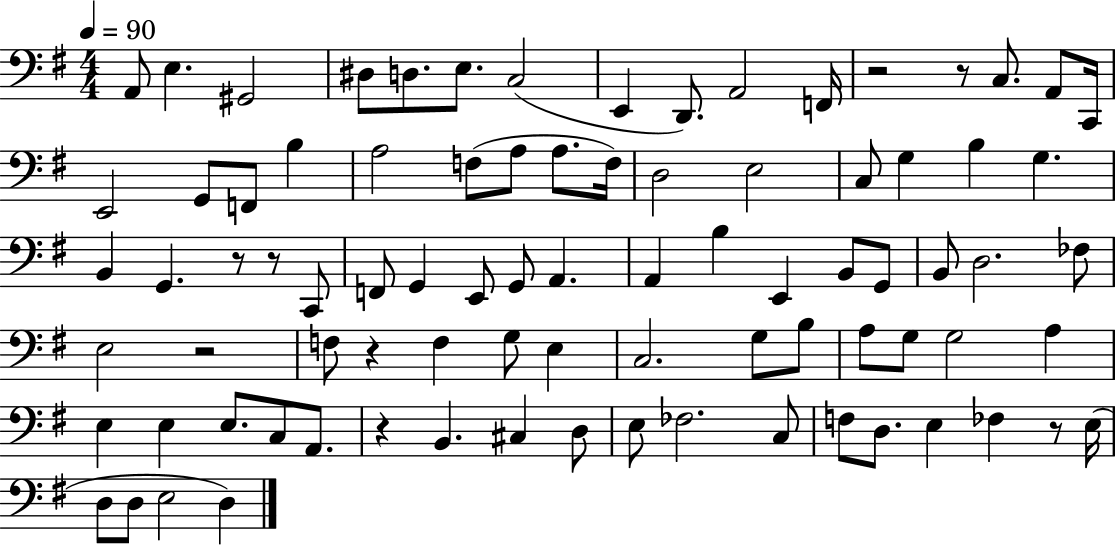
A2/e E3/q. G#2/h D#3/e D3/e. E3/e. C3/h E2/q D2/e. A2/h F2/s R/h R/e C3/e. A2/e C2/s E2/h G2/e F2/e B3/q A3/h F3/e A3/e A3/e. F3/s D3/h E3/h C3/e G3/q B3/q G3/q. B2/q G2/q. R/e R/e C2/e F2/e G2/q E2/e G2/e A2/q. A2/q B3/q E2/q B2/e G2/e B2/e D3/h. Fb3/e E3/h R/h F3/e R/q F3/q G3/e E3/q C3/h. G3/e B3/e A3/e G3/e G3/h A3/q E3/q E3/q E3/e. C3/e A2/e. R/q B2/q. C#3/q D3/e E3/e Fb3/h. C3/e F3/e D3/e. E3/q Fb3/q R/e E3/s D3/e D3/e E3/h D3/q